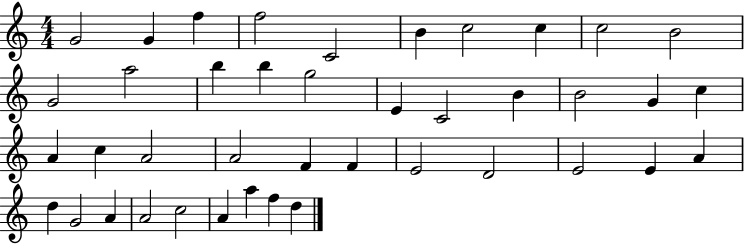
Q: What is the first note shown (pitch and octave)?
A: G4